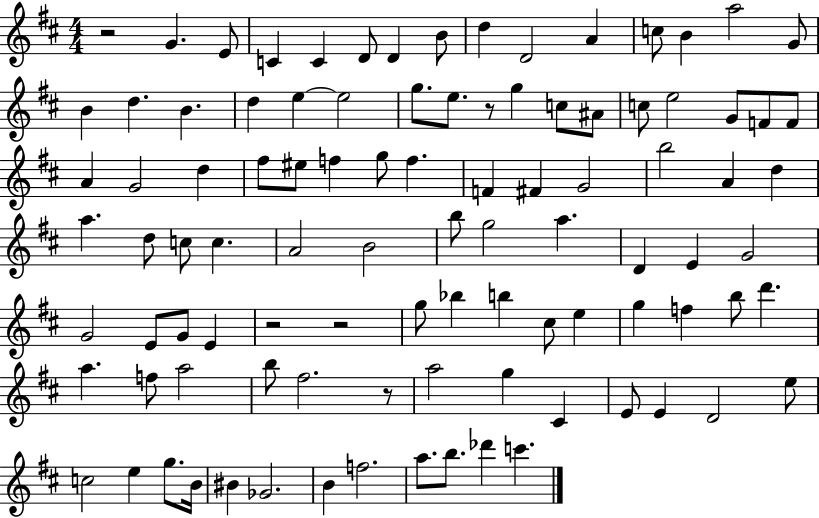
R/h G4/q. E4/e C4/q C4/q D4/e D4/q B4/e D5/q D4/h A4/q C5/e B4/q A5/h G4/e B4/q D5/q. B4/q. D5/q E5/q E5/h G5/e. E5/e. R/e G5/q C5/e A#4/e C5/e E5/h G4/e F4/e F4/e A4/q G4/h D5/q F#5/e E#5/e F5/q G5/e F5/q. F4/q F#4/q G4/h B5/h A4/q D5/q A5/q. D5/e C5/e C5/q. A4/h B4/h B5/e G5/h A5/q. D4/q E4/q G4/h G4/h E4/e G4/e E4/q R/h R/h G5/e Bb5/q B5/q C#5/e E5/q G5/q F5/q B5/e D6/q. A5/q. F5/e A5/h B5/e F#5/h. R/e A5/h G5/q C#4/q E4/e E4/q D4/h E5/e C5/h E5/q G5/e. B4/s B#4/q Gb4/h. B4/q F5/h. A5/e. B5/e. Db6/q C6/q.